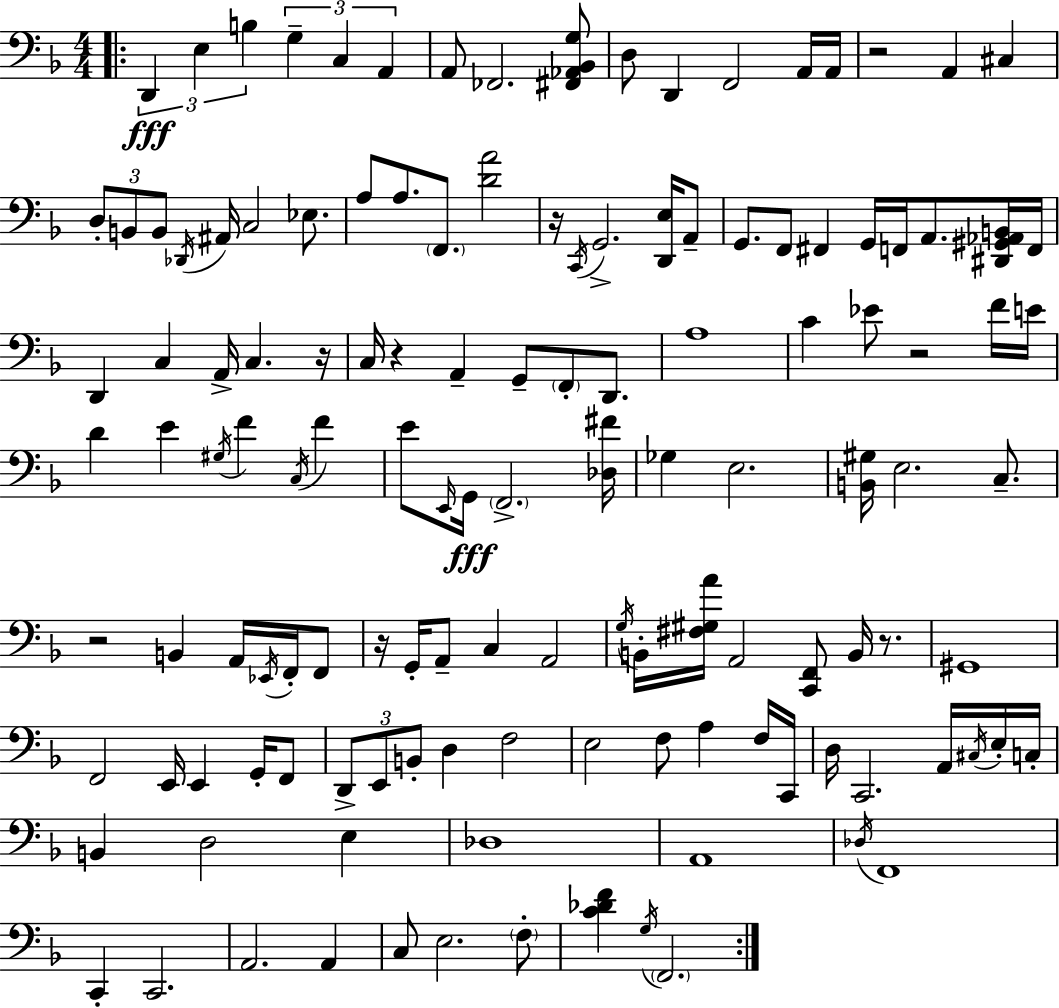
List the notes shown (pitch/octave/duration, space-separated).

3(D2/q E3/q B3/q) 3(G3/q C3/q A2/q) A2/e Fb2/h. [F#2,Ab2,Bb2,G3]/e D3/e D2/q F2/h A2/s A2/s R/h A2/q C#3/q 3(D3/e B2/e B2/e) {Db2/s} A#2/s C3/h Eb3/e. A3/e A3/e. F2/e. [D4,A4]/h R/s {C2/s} G2/h. [D2,E3]/s A2/e G2/e. F2/e F#2/q G2/s F2/s A2/e. [D#2,G#2,Ab2,B2]/s F2/s D2/q C3/q A2/s C3/q. R/s C3/s R/q A2/q G2/e F2/e D2/e. A3/w C4/q Eb4/e R/h F4/s E4/s D4/q E4/q {G#3/s} F4/q {C3/s} F4/q E4/e {E2/s} G2/s F2/h. [Db3,F#4]/s Gb3/q E3/h. [B2,G#3]/s E3/h. C3/e. R/h B2/q A2/s {Eb2/s} F2/s F2/e R/s G2/s A2/e C3/q A2/h {G3/s} B2/s [F#3,G#3,A4]/s A2/h [C2,F2]/e B2/s R/e. G#2/w F2/h E2/s E2/q G2/s F2/e 3(D2/e E2/e B2/e) D3/q F3/h E3/h F3/e A3/q F3/s C2/s D3/s C2/h. A2/s {C#3/s} E3/s C3/s B2/q D3/h E3/q Db3/w A2/w {Db3/s} F2/w C2/q C2/h. A2/h. A2/q C3/e E3/h. F3/e [C4,Db4,F4]/q {G3/s} F2/h.